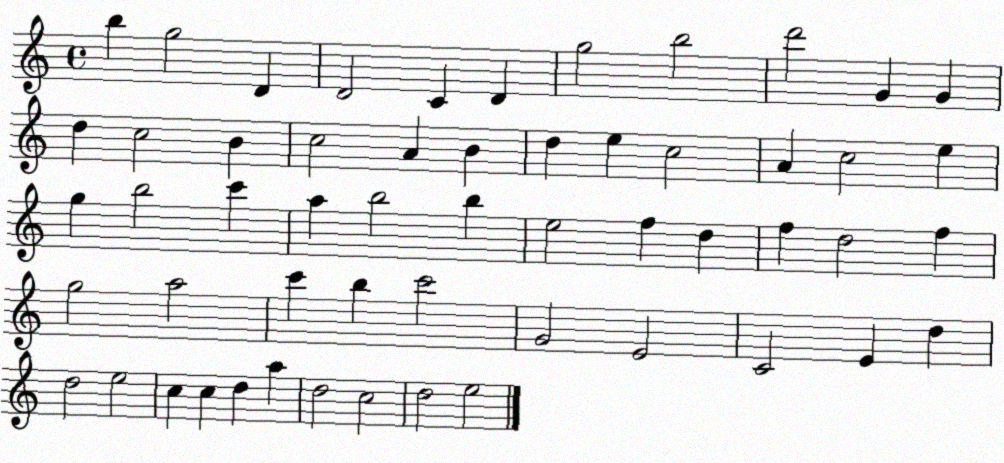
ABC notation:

X:1
T:
M:C
L:1/8
K:C
b2 g4 D2 | D4 C2 D2 | g4 b4 | d'4 G2 G2 |
d2 c4 B2 | c4 A2 B2 | d2 e2 c4 | A2 c4 e2 |
g2 b4 c'2 | a2 b4 b2 | e4 f2 d2 | f2 d4 f2 |
g4 a4 | c'2 b2 c'4 | G4 E4 | C4 E2 d2 |
d4 e4 | c2 c2 d2 a2 | d4 c4 | d4 e4 |]